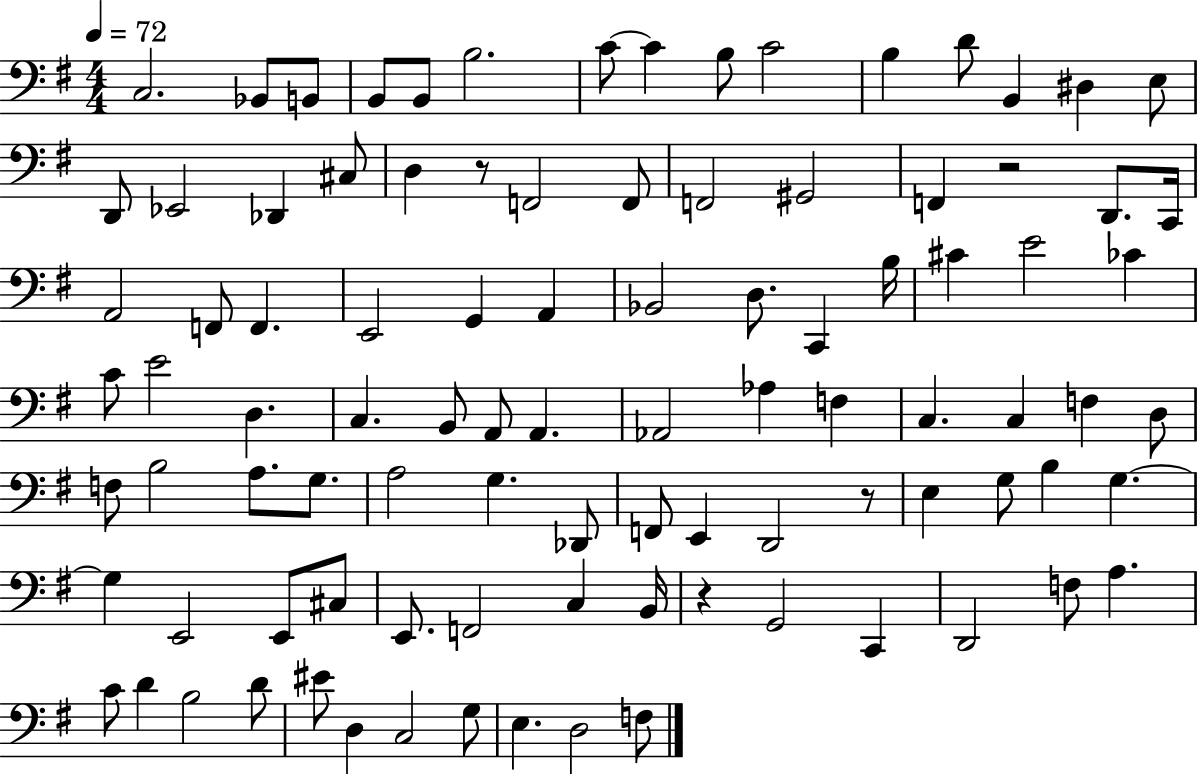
{
  \clef bass
  \numericTimeSignature
  \time 4/4
  \key g \major
  \tempo 4 = 72
  c2. bes,8 b,8 | b,8 b,8 b2. | c'8~ c'4 b8 c'2 | b4 d'8 b,4 dis4 e8 | \break d,8 ees,2 des,4 cis8 | d4 r8 f,2 f,8 | f,2 gis,2 | f,4 r2 d,8. c,16 | \break a,2 f,8 f,4. | e,2 g,4 a,4 | bes,2 d8. c,4 b16 | cis'4 e'2 ces'4 | \break c'8 e'2 d4. | c4. b,8 a,8 a,4. | aes,2 aes4 f4 | c4. c4 f4 d8 | \break f8 b2 a8. g8. | a2 g4. des,8 | f,8 e,4 d,2 r8 | e4 g8 b4 g4.~ | \break g4 e,2 e,8 cis8 | e,8. f,2 c4 b,16 | r4 g,2 c,4 | d,2 f8 a4. | \break c'8 d'4 b2 d'8 | eis'8 d4 c2 g8 | e4. d2 f8 | \bar "|."
}